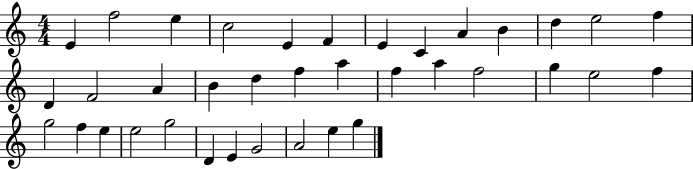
X:1
T:
M:4/4
L:1/8
K:C
E2 f4 e2 | c4 E2 F2 | E2 C2 A2 B2 | d2 e4 f2 |
D2 F4 A2 | B2 d2 f2 a2 | f2 a2 f4 | g2 e4 f2 |
g4 f2 e2 | e4 g4 | D2 E2 G4 | A4 e2 g2 |]